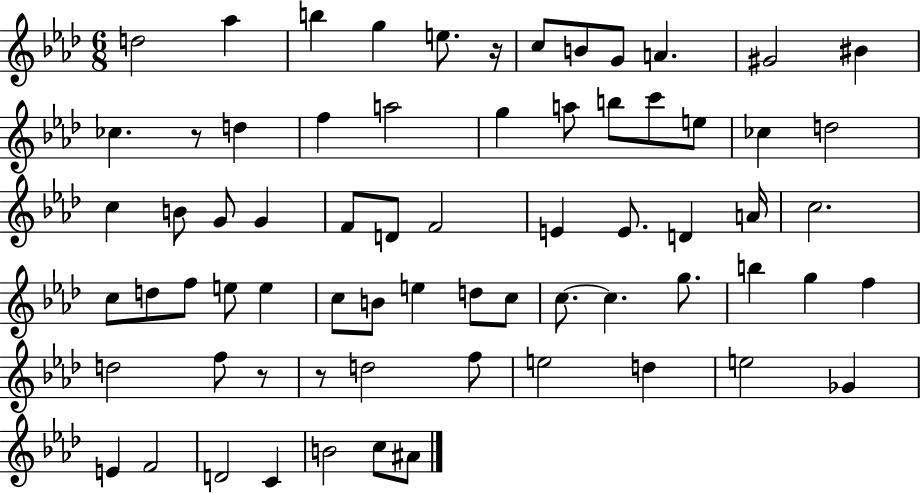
X:1
T:
M:6/8
L:1/8
K:Ab
=d4 a2 | =b2 g2 =e3/2 z/2 | c =B G =A3 | ^G4 ^B2 |
_c3 z =d2 | f2 =a4 | g2 =a =b c' =e | _c2 =d4 |
c2 =B G G2 | F =D F4 | =E2 =E3/2 =D2 =A/2 | c6 |
c =d f =e =e2 | c =B =e2 =d c | c3/2- c3 g3/2 | =b2 g2 f2 |
=d4 f z | z =d4 f | =e4 =d2 | =e4 _G2 |
=E2 F4 | =D4 C2 | =B4 c ^A |]